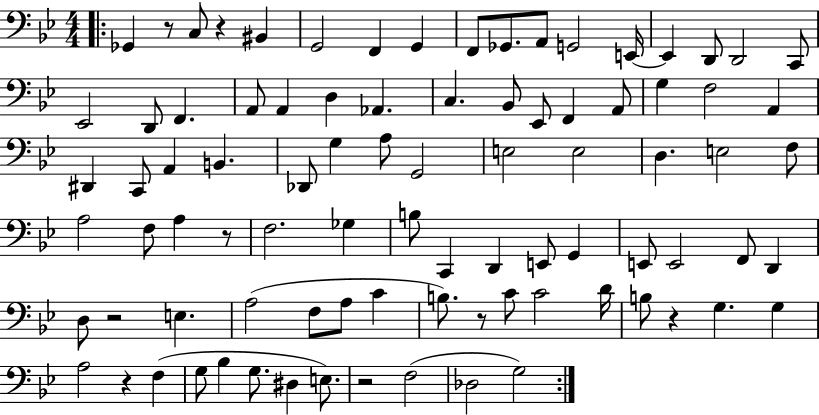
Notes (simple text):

Gb2/q R/e C3/e R/q B#2/q G2/h F2/q G2/q F2/e Gb2/e. A2/e G2/h E2/s E2/q D2/e D2/h C2/e Eb2/h D2/e F2/q. A2/e A2/q D3/q Ab2/q. C3/q. Bb2/e Eb2/e F2/q A2/e G3/q F3/h A2/q D#2/q C2/e A2/q B2/q. Db2/e G3/q A3/e G2/h E3/h E3/h D3/q. E3/h F3/e A3/h F3/e A3/q R/e F3/h. Gb3/q B3/e C2/q D2/q E2/e G2/q E2/e E2/h F2/e D2/q D3/e R/h E3/q. A3/h F3/e A3/e C4/q B3/e. R/e C4/e C4/h D4/s B3/e R/q G3/q. G3/q A3/h R/q F3/q G3/e Bb3/q G3/e. D#3/q E3/e. R/h F3/h Db3/h G3/h